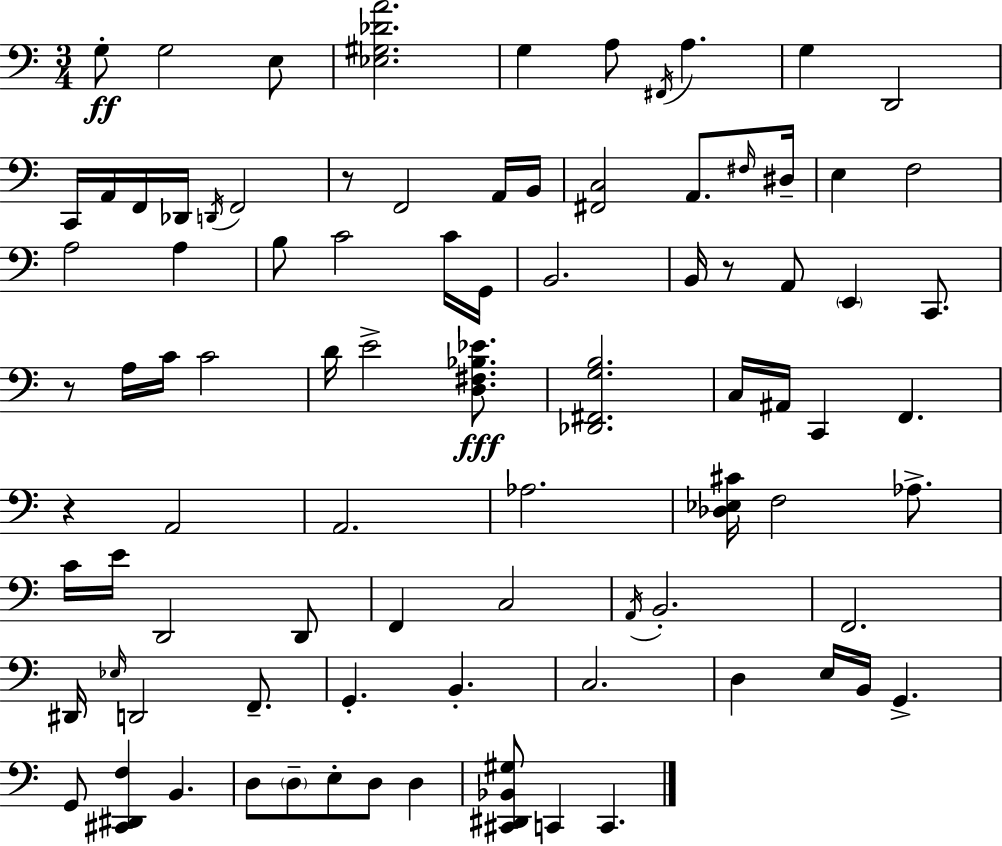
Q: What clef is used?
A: bass